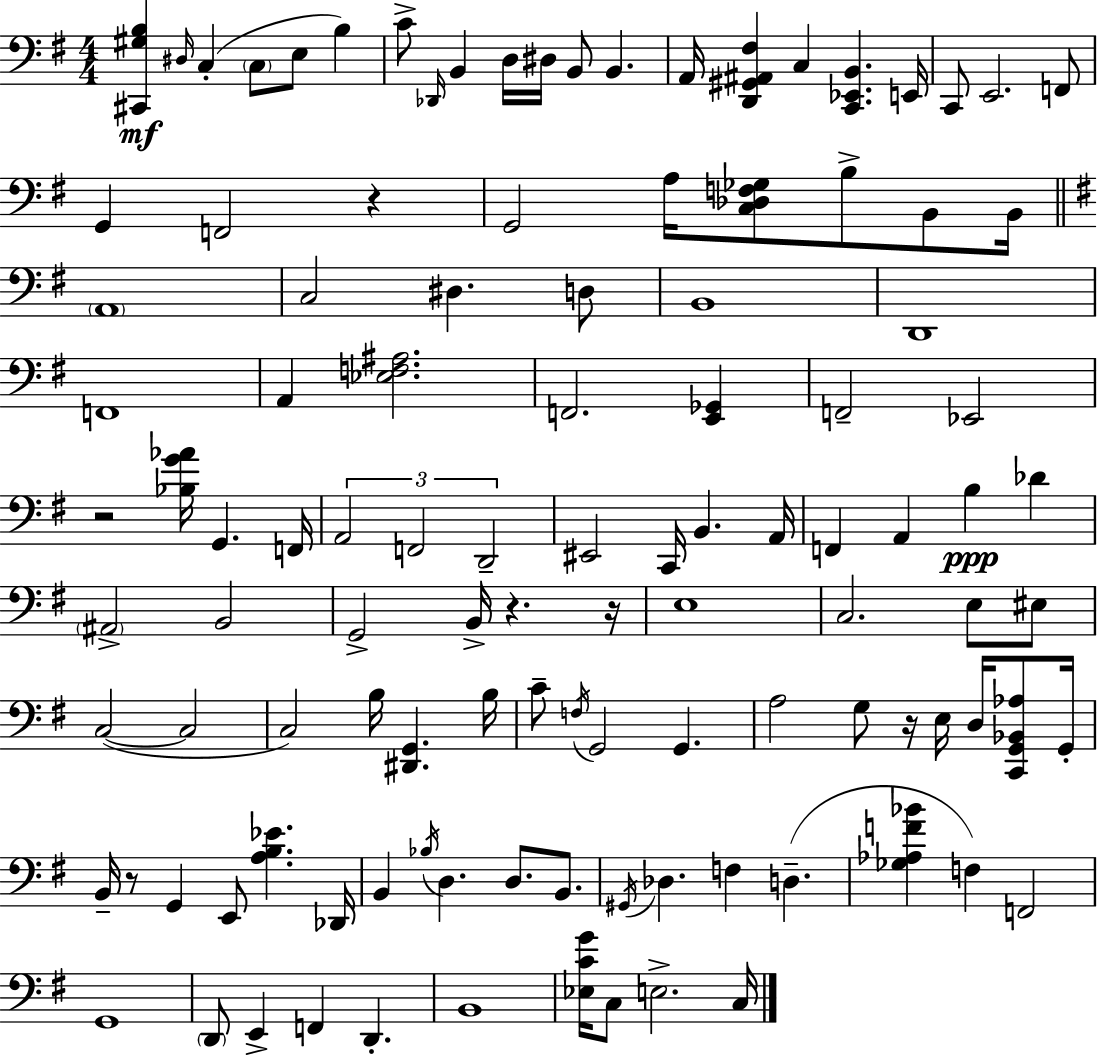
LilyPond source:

{
  \clef bass
  \numericTimeSignature
  \time 4/4
  \key e \minor
  <cis, gis b>4\mf \grace { dis16 }( c4-. \parenthesize c8 e8 b4) | c'8-> \grace { des,16 } b,4 d16 dis16 b,8 b,4. | a,16 <d, gis, ais, fis>4 c4 <c, ees, b,>4. e,16 | c,8 e,2. f,8 | \break g,4 f,2 r4 | g,2 a16 <c des f ges>8 b8-> b,8 b,16 | \bar "||" \break \key g \major \parenthesize a,1 | c2 dis4. d8 | b,1 | d,1 | \break f,1 | a,4 <ees f ais>2. | f,2. <e, ges,>4 | f,2-- ees,2 | \break r2 <bes g' aes'>16 g,4. f,16 | \tuplet 3/2 { a,2 f,2 d,2-- } | eis,2 c,16 b,4. a,16 | f,4 a,4 b4\ppp des'4 | \break \parenthesize ais,2-> b,2 | g,2-> b,16-> r4. r16 | e1 | c2. e8 eis8 | \break c2~( c2 | c2) b16 <dis, g,>4. b16 | c'8-- \acciaccatura { f16 } g,2 g,4. | a2 g8 r16 e16 d16 <c, g, bes, aes>8 g,16-. | \break b,16-- r8 g,4 e,8 <a b ees'>4. des,16 | b,4 \acciaccatura { bes16 } d4. d8. b,8. | \acciaccatura { gis,16 } des4. f4 d4.--( | <ges aes f' bes'>4 f4) f,2 | \break g,1 | \parenthesize d,8 e,4-> f,4 d,4.-. | b,1 | <ees c' g'>16 c8 e2.-> c16 | \break \bar "|."
}